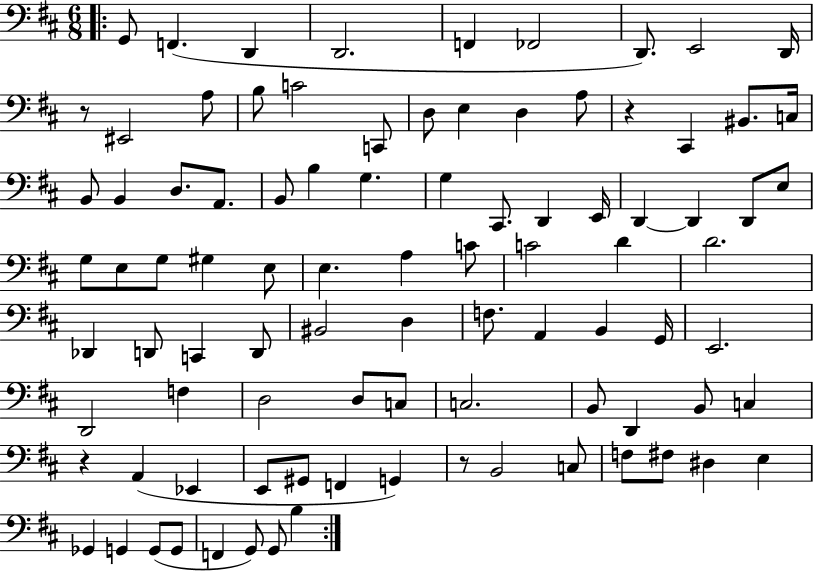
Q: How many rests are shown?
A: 4